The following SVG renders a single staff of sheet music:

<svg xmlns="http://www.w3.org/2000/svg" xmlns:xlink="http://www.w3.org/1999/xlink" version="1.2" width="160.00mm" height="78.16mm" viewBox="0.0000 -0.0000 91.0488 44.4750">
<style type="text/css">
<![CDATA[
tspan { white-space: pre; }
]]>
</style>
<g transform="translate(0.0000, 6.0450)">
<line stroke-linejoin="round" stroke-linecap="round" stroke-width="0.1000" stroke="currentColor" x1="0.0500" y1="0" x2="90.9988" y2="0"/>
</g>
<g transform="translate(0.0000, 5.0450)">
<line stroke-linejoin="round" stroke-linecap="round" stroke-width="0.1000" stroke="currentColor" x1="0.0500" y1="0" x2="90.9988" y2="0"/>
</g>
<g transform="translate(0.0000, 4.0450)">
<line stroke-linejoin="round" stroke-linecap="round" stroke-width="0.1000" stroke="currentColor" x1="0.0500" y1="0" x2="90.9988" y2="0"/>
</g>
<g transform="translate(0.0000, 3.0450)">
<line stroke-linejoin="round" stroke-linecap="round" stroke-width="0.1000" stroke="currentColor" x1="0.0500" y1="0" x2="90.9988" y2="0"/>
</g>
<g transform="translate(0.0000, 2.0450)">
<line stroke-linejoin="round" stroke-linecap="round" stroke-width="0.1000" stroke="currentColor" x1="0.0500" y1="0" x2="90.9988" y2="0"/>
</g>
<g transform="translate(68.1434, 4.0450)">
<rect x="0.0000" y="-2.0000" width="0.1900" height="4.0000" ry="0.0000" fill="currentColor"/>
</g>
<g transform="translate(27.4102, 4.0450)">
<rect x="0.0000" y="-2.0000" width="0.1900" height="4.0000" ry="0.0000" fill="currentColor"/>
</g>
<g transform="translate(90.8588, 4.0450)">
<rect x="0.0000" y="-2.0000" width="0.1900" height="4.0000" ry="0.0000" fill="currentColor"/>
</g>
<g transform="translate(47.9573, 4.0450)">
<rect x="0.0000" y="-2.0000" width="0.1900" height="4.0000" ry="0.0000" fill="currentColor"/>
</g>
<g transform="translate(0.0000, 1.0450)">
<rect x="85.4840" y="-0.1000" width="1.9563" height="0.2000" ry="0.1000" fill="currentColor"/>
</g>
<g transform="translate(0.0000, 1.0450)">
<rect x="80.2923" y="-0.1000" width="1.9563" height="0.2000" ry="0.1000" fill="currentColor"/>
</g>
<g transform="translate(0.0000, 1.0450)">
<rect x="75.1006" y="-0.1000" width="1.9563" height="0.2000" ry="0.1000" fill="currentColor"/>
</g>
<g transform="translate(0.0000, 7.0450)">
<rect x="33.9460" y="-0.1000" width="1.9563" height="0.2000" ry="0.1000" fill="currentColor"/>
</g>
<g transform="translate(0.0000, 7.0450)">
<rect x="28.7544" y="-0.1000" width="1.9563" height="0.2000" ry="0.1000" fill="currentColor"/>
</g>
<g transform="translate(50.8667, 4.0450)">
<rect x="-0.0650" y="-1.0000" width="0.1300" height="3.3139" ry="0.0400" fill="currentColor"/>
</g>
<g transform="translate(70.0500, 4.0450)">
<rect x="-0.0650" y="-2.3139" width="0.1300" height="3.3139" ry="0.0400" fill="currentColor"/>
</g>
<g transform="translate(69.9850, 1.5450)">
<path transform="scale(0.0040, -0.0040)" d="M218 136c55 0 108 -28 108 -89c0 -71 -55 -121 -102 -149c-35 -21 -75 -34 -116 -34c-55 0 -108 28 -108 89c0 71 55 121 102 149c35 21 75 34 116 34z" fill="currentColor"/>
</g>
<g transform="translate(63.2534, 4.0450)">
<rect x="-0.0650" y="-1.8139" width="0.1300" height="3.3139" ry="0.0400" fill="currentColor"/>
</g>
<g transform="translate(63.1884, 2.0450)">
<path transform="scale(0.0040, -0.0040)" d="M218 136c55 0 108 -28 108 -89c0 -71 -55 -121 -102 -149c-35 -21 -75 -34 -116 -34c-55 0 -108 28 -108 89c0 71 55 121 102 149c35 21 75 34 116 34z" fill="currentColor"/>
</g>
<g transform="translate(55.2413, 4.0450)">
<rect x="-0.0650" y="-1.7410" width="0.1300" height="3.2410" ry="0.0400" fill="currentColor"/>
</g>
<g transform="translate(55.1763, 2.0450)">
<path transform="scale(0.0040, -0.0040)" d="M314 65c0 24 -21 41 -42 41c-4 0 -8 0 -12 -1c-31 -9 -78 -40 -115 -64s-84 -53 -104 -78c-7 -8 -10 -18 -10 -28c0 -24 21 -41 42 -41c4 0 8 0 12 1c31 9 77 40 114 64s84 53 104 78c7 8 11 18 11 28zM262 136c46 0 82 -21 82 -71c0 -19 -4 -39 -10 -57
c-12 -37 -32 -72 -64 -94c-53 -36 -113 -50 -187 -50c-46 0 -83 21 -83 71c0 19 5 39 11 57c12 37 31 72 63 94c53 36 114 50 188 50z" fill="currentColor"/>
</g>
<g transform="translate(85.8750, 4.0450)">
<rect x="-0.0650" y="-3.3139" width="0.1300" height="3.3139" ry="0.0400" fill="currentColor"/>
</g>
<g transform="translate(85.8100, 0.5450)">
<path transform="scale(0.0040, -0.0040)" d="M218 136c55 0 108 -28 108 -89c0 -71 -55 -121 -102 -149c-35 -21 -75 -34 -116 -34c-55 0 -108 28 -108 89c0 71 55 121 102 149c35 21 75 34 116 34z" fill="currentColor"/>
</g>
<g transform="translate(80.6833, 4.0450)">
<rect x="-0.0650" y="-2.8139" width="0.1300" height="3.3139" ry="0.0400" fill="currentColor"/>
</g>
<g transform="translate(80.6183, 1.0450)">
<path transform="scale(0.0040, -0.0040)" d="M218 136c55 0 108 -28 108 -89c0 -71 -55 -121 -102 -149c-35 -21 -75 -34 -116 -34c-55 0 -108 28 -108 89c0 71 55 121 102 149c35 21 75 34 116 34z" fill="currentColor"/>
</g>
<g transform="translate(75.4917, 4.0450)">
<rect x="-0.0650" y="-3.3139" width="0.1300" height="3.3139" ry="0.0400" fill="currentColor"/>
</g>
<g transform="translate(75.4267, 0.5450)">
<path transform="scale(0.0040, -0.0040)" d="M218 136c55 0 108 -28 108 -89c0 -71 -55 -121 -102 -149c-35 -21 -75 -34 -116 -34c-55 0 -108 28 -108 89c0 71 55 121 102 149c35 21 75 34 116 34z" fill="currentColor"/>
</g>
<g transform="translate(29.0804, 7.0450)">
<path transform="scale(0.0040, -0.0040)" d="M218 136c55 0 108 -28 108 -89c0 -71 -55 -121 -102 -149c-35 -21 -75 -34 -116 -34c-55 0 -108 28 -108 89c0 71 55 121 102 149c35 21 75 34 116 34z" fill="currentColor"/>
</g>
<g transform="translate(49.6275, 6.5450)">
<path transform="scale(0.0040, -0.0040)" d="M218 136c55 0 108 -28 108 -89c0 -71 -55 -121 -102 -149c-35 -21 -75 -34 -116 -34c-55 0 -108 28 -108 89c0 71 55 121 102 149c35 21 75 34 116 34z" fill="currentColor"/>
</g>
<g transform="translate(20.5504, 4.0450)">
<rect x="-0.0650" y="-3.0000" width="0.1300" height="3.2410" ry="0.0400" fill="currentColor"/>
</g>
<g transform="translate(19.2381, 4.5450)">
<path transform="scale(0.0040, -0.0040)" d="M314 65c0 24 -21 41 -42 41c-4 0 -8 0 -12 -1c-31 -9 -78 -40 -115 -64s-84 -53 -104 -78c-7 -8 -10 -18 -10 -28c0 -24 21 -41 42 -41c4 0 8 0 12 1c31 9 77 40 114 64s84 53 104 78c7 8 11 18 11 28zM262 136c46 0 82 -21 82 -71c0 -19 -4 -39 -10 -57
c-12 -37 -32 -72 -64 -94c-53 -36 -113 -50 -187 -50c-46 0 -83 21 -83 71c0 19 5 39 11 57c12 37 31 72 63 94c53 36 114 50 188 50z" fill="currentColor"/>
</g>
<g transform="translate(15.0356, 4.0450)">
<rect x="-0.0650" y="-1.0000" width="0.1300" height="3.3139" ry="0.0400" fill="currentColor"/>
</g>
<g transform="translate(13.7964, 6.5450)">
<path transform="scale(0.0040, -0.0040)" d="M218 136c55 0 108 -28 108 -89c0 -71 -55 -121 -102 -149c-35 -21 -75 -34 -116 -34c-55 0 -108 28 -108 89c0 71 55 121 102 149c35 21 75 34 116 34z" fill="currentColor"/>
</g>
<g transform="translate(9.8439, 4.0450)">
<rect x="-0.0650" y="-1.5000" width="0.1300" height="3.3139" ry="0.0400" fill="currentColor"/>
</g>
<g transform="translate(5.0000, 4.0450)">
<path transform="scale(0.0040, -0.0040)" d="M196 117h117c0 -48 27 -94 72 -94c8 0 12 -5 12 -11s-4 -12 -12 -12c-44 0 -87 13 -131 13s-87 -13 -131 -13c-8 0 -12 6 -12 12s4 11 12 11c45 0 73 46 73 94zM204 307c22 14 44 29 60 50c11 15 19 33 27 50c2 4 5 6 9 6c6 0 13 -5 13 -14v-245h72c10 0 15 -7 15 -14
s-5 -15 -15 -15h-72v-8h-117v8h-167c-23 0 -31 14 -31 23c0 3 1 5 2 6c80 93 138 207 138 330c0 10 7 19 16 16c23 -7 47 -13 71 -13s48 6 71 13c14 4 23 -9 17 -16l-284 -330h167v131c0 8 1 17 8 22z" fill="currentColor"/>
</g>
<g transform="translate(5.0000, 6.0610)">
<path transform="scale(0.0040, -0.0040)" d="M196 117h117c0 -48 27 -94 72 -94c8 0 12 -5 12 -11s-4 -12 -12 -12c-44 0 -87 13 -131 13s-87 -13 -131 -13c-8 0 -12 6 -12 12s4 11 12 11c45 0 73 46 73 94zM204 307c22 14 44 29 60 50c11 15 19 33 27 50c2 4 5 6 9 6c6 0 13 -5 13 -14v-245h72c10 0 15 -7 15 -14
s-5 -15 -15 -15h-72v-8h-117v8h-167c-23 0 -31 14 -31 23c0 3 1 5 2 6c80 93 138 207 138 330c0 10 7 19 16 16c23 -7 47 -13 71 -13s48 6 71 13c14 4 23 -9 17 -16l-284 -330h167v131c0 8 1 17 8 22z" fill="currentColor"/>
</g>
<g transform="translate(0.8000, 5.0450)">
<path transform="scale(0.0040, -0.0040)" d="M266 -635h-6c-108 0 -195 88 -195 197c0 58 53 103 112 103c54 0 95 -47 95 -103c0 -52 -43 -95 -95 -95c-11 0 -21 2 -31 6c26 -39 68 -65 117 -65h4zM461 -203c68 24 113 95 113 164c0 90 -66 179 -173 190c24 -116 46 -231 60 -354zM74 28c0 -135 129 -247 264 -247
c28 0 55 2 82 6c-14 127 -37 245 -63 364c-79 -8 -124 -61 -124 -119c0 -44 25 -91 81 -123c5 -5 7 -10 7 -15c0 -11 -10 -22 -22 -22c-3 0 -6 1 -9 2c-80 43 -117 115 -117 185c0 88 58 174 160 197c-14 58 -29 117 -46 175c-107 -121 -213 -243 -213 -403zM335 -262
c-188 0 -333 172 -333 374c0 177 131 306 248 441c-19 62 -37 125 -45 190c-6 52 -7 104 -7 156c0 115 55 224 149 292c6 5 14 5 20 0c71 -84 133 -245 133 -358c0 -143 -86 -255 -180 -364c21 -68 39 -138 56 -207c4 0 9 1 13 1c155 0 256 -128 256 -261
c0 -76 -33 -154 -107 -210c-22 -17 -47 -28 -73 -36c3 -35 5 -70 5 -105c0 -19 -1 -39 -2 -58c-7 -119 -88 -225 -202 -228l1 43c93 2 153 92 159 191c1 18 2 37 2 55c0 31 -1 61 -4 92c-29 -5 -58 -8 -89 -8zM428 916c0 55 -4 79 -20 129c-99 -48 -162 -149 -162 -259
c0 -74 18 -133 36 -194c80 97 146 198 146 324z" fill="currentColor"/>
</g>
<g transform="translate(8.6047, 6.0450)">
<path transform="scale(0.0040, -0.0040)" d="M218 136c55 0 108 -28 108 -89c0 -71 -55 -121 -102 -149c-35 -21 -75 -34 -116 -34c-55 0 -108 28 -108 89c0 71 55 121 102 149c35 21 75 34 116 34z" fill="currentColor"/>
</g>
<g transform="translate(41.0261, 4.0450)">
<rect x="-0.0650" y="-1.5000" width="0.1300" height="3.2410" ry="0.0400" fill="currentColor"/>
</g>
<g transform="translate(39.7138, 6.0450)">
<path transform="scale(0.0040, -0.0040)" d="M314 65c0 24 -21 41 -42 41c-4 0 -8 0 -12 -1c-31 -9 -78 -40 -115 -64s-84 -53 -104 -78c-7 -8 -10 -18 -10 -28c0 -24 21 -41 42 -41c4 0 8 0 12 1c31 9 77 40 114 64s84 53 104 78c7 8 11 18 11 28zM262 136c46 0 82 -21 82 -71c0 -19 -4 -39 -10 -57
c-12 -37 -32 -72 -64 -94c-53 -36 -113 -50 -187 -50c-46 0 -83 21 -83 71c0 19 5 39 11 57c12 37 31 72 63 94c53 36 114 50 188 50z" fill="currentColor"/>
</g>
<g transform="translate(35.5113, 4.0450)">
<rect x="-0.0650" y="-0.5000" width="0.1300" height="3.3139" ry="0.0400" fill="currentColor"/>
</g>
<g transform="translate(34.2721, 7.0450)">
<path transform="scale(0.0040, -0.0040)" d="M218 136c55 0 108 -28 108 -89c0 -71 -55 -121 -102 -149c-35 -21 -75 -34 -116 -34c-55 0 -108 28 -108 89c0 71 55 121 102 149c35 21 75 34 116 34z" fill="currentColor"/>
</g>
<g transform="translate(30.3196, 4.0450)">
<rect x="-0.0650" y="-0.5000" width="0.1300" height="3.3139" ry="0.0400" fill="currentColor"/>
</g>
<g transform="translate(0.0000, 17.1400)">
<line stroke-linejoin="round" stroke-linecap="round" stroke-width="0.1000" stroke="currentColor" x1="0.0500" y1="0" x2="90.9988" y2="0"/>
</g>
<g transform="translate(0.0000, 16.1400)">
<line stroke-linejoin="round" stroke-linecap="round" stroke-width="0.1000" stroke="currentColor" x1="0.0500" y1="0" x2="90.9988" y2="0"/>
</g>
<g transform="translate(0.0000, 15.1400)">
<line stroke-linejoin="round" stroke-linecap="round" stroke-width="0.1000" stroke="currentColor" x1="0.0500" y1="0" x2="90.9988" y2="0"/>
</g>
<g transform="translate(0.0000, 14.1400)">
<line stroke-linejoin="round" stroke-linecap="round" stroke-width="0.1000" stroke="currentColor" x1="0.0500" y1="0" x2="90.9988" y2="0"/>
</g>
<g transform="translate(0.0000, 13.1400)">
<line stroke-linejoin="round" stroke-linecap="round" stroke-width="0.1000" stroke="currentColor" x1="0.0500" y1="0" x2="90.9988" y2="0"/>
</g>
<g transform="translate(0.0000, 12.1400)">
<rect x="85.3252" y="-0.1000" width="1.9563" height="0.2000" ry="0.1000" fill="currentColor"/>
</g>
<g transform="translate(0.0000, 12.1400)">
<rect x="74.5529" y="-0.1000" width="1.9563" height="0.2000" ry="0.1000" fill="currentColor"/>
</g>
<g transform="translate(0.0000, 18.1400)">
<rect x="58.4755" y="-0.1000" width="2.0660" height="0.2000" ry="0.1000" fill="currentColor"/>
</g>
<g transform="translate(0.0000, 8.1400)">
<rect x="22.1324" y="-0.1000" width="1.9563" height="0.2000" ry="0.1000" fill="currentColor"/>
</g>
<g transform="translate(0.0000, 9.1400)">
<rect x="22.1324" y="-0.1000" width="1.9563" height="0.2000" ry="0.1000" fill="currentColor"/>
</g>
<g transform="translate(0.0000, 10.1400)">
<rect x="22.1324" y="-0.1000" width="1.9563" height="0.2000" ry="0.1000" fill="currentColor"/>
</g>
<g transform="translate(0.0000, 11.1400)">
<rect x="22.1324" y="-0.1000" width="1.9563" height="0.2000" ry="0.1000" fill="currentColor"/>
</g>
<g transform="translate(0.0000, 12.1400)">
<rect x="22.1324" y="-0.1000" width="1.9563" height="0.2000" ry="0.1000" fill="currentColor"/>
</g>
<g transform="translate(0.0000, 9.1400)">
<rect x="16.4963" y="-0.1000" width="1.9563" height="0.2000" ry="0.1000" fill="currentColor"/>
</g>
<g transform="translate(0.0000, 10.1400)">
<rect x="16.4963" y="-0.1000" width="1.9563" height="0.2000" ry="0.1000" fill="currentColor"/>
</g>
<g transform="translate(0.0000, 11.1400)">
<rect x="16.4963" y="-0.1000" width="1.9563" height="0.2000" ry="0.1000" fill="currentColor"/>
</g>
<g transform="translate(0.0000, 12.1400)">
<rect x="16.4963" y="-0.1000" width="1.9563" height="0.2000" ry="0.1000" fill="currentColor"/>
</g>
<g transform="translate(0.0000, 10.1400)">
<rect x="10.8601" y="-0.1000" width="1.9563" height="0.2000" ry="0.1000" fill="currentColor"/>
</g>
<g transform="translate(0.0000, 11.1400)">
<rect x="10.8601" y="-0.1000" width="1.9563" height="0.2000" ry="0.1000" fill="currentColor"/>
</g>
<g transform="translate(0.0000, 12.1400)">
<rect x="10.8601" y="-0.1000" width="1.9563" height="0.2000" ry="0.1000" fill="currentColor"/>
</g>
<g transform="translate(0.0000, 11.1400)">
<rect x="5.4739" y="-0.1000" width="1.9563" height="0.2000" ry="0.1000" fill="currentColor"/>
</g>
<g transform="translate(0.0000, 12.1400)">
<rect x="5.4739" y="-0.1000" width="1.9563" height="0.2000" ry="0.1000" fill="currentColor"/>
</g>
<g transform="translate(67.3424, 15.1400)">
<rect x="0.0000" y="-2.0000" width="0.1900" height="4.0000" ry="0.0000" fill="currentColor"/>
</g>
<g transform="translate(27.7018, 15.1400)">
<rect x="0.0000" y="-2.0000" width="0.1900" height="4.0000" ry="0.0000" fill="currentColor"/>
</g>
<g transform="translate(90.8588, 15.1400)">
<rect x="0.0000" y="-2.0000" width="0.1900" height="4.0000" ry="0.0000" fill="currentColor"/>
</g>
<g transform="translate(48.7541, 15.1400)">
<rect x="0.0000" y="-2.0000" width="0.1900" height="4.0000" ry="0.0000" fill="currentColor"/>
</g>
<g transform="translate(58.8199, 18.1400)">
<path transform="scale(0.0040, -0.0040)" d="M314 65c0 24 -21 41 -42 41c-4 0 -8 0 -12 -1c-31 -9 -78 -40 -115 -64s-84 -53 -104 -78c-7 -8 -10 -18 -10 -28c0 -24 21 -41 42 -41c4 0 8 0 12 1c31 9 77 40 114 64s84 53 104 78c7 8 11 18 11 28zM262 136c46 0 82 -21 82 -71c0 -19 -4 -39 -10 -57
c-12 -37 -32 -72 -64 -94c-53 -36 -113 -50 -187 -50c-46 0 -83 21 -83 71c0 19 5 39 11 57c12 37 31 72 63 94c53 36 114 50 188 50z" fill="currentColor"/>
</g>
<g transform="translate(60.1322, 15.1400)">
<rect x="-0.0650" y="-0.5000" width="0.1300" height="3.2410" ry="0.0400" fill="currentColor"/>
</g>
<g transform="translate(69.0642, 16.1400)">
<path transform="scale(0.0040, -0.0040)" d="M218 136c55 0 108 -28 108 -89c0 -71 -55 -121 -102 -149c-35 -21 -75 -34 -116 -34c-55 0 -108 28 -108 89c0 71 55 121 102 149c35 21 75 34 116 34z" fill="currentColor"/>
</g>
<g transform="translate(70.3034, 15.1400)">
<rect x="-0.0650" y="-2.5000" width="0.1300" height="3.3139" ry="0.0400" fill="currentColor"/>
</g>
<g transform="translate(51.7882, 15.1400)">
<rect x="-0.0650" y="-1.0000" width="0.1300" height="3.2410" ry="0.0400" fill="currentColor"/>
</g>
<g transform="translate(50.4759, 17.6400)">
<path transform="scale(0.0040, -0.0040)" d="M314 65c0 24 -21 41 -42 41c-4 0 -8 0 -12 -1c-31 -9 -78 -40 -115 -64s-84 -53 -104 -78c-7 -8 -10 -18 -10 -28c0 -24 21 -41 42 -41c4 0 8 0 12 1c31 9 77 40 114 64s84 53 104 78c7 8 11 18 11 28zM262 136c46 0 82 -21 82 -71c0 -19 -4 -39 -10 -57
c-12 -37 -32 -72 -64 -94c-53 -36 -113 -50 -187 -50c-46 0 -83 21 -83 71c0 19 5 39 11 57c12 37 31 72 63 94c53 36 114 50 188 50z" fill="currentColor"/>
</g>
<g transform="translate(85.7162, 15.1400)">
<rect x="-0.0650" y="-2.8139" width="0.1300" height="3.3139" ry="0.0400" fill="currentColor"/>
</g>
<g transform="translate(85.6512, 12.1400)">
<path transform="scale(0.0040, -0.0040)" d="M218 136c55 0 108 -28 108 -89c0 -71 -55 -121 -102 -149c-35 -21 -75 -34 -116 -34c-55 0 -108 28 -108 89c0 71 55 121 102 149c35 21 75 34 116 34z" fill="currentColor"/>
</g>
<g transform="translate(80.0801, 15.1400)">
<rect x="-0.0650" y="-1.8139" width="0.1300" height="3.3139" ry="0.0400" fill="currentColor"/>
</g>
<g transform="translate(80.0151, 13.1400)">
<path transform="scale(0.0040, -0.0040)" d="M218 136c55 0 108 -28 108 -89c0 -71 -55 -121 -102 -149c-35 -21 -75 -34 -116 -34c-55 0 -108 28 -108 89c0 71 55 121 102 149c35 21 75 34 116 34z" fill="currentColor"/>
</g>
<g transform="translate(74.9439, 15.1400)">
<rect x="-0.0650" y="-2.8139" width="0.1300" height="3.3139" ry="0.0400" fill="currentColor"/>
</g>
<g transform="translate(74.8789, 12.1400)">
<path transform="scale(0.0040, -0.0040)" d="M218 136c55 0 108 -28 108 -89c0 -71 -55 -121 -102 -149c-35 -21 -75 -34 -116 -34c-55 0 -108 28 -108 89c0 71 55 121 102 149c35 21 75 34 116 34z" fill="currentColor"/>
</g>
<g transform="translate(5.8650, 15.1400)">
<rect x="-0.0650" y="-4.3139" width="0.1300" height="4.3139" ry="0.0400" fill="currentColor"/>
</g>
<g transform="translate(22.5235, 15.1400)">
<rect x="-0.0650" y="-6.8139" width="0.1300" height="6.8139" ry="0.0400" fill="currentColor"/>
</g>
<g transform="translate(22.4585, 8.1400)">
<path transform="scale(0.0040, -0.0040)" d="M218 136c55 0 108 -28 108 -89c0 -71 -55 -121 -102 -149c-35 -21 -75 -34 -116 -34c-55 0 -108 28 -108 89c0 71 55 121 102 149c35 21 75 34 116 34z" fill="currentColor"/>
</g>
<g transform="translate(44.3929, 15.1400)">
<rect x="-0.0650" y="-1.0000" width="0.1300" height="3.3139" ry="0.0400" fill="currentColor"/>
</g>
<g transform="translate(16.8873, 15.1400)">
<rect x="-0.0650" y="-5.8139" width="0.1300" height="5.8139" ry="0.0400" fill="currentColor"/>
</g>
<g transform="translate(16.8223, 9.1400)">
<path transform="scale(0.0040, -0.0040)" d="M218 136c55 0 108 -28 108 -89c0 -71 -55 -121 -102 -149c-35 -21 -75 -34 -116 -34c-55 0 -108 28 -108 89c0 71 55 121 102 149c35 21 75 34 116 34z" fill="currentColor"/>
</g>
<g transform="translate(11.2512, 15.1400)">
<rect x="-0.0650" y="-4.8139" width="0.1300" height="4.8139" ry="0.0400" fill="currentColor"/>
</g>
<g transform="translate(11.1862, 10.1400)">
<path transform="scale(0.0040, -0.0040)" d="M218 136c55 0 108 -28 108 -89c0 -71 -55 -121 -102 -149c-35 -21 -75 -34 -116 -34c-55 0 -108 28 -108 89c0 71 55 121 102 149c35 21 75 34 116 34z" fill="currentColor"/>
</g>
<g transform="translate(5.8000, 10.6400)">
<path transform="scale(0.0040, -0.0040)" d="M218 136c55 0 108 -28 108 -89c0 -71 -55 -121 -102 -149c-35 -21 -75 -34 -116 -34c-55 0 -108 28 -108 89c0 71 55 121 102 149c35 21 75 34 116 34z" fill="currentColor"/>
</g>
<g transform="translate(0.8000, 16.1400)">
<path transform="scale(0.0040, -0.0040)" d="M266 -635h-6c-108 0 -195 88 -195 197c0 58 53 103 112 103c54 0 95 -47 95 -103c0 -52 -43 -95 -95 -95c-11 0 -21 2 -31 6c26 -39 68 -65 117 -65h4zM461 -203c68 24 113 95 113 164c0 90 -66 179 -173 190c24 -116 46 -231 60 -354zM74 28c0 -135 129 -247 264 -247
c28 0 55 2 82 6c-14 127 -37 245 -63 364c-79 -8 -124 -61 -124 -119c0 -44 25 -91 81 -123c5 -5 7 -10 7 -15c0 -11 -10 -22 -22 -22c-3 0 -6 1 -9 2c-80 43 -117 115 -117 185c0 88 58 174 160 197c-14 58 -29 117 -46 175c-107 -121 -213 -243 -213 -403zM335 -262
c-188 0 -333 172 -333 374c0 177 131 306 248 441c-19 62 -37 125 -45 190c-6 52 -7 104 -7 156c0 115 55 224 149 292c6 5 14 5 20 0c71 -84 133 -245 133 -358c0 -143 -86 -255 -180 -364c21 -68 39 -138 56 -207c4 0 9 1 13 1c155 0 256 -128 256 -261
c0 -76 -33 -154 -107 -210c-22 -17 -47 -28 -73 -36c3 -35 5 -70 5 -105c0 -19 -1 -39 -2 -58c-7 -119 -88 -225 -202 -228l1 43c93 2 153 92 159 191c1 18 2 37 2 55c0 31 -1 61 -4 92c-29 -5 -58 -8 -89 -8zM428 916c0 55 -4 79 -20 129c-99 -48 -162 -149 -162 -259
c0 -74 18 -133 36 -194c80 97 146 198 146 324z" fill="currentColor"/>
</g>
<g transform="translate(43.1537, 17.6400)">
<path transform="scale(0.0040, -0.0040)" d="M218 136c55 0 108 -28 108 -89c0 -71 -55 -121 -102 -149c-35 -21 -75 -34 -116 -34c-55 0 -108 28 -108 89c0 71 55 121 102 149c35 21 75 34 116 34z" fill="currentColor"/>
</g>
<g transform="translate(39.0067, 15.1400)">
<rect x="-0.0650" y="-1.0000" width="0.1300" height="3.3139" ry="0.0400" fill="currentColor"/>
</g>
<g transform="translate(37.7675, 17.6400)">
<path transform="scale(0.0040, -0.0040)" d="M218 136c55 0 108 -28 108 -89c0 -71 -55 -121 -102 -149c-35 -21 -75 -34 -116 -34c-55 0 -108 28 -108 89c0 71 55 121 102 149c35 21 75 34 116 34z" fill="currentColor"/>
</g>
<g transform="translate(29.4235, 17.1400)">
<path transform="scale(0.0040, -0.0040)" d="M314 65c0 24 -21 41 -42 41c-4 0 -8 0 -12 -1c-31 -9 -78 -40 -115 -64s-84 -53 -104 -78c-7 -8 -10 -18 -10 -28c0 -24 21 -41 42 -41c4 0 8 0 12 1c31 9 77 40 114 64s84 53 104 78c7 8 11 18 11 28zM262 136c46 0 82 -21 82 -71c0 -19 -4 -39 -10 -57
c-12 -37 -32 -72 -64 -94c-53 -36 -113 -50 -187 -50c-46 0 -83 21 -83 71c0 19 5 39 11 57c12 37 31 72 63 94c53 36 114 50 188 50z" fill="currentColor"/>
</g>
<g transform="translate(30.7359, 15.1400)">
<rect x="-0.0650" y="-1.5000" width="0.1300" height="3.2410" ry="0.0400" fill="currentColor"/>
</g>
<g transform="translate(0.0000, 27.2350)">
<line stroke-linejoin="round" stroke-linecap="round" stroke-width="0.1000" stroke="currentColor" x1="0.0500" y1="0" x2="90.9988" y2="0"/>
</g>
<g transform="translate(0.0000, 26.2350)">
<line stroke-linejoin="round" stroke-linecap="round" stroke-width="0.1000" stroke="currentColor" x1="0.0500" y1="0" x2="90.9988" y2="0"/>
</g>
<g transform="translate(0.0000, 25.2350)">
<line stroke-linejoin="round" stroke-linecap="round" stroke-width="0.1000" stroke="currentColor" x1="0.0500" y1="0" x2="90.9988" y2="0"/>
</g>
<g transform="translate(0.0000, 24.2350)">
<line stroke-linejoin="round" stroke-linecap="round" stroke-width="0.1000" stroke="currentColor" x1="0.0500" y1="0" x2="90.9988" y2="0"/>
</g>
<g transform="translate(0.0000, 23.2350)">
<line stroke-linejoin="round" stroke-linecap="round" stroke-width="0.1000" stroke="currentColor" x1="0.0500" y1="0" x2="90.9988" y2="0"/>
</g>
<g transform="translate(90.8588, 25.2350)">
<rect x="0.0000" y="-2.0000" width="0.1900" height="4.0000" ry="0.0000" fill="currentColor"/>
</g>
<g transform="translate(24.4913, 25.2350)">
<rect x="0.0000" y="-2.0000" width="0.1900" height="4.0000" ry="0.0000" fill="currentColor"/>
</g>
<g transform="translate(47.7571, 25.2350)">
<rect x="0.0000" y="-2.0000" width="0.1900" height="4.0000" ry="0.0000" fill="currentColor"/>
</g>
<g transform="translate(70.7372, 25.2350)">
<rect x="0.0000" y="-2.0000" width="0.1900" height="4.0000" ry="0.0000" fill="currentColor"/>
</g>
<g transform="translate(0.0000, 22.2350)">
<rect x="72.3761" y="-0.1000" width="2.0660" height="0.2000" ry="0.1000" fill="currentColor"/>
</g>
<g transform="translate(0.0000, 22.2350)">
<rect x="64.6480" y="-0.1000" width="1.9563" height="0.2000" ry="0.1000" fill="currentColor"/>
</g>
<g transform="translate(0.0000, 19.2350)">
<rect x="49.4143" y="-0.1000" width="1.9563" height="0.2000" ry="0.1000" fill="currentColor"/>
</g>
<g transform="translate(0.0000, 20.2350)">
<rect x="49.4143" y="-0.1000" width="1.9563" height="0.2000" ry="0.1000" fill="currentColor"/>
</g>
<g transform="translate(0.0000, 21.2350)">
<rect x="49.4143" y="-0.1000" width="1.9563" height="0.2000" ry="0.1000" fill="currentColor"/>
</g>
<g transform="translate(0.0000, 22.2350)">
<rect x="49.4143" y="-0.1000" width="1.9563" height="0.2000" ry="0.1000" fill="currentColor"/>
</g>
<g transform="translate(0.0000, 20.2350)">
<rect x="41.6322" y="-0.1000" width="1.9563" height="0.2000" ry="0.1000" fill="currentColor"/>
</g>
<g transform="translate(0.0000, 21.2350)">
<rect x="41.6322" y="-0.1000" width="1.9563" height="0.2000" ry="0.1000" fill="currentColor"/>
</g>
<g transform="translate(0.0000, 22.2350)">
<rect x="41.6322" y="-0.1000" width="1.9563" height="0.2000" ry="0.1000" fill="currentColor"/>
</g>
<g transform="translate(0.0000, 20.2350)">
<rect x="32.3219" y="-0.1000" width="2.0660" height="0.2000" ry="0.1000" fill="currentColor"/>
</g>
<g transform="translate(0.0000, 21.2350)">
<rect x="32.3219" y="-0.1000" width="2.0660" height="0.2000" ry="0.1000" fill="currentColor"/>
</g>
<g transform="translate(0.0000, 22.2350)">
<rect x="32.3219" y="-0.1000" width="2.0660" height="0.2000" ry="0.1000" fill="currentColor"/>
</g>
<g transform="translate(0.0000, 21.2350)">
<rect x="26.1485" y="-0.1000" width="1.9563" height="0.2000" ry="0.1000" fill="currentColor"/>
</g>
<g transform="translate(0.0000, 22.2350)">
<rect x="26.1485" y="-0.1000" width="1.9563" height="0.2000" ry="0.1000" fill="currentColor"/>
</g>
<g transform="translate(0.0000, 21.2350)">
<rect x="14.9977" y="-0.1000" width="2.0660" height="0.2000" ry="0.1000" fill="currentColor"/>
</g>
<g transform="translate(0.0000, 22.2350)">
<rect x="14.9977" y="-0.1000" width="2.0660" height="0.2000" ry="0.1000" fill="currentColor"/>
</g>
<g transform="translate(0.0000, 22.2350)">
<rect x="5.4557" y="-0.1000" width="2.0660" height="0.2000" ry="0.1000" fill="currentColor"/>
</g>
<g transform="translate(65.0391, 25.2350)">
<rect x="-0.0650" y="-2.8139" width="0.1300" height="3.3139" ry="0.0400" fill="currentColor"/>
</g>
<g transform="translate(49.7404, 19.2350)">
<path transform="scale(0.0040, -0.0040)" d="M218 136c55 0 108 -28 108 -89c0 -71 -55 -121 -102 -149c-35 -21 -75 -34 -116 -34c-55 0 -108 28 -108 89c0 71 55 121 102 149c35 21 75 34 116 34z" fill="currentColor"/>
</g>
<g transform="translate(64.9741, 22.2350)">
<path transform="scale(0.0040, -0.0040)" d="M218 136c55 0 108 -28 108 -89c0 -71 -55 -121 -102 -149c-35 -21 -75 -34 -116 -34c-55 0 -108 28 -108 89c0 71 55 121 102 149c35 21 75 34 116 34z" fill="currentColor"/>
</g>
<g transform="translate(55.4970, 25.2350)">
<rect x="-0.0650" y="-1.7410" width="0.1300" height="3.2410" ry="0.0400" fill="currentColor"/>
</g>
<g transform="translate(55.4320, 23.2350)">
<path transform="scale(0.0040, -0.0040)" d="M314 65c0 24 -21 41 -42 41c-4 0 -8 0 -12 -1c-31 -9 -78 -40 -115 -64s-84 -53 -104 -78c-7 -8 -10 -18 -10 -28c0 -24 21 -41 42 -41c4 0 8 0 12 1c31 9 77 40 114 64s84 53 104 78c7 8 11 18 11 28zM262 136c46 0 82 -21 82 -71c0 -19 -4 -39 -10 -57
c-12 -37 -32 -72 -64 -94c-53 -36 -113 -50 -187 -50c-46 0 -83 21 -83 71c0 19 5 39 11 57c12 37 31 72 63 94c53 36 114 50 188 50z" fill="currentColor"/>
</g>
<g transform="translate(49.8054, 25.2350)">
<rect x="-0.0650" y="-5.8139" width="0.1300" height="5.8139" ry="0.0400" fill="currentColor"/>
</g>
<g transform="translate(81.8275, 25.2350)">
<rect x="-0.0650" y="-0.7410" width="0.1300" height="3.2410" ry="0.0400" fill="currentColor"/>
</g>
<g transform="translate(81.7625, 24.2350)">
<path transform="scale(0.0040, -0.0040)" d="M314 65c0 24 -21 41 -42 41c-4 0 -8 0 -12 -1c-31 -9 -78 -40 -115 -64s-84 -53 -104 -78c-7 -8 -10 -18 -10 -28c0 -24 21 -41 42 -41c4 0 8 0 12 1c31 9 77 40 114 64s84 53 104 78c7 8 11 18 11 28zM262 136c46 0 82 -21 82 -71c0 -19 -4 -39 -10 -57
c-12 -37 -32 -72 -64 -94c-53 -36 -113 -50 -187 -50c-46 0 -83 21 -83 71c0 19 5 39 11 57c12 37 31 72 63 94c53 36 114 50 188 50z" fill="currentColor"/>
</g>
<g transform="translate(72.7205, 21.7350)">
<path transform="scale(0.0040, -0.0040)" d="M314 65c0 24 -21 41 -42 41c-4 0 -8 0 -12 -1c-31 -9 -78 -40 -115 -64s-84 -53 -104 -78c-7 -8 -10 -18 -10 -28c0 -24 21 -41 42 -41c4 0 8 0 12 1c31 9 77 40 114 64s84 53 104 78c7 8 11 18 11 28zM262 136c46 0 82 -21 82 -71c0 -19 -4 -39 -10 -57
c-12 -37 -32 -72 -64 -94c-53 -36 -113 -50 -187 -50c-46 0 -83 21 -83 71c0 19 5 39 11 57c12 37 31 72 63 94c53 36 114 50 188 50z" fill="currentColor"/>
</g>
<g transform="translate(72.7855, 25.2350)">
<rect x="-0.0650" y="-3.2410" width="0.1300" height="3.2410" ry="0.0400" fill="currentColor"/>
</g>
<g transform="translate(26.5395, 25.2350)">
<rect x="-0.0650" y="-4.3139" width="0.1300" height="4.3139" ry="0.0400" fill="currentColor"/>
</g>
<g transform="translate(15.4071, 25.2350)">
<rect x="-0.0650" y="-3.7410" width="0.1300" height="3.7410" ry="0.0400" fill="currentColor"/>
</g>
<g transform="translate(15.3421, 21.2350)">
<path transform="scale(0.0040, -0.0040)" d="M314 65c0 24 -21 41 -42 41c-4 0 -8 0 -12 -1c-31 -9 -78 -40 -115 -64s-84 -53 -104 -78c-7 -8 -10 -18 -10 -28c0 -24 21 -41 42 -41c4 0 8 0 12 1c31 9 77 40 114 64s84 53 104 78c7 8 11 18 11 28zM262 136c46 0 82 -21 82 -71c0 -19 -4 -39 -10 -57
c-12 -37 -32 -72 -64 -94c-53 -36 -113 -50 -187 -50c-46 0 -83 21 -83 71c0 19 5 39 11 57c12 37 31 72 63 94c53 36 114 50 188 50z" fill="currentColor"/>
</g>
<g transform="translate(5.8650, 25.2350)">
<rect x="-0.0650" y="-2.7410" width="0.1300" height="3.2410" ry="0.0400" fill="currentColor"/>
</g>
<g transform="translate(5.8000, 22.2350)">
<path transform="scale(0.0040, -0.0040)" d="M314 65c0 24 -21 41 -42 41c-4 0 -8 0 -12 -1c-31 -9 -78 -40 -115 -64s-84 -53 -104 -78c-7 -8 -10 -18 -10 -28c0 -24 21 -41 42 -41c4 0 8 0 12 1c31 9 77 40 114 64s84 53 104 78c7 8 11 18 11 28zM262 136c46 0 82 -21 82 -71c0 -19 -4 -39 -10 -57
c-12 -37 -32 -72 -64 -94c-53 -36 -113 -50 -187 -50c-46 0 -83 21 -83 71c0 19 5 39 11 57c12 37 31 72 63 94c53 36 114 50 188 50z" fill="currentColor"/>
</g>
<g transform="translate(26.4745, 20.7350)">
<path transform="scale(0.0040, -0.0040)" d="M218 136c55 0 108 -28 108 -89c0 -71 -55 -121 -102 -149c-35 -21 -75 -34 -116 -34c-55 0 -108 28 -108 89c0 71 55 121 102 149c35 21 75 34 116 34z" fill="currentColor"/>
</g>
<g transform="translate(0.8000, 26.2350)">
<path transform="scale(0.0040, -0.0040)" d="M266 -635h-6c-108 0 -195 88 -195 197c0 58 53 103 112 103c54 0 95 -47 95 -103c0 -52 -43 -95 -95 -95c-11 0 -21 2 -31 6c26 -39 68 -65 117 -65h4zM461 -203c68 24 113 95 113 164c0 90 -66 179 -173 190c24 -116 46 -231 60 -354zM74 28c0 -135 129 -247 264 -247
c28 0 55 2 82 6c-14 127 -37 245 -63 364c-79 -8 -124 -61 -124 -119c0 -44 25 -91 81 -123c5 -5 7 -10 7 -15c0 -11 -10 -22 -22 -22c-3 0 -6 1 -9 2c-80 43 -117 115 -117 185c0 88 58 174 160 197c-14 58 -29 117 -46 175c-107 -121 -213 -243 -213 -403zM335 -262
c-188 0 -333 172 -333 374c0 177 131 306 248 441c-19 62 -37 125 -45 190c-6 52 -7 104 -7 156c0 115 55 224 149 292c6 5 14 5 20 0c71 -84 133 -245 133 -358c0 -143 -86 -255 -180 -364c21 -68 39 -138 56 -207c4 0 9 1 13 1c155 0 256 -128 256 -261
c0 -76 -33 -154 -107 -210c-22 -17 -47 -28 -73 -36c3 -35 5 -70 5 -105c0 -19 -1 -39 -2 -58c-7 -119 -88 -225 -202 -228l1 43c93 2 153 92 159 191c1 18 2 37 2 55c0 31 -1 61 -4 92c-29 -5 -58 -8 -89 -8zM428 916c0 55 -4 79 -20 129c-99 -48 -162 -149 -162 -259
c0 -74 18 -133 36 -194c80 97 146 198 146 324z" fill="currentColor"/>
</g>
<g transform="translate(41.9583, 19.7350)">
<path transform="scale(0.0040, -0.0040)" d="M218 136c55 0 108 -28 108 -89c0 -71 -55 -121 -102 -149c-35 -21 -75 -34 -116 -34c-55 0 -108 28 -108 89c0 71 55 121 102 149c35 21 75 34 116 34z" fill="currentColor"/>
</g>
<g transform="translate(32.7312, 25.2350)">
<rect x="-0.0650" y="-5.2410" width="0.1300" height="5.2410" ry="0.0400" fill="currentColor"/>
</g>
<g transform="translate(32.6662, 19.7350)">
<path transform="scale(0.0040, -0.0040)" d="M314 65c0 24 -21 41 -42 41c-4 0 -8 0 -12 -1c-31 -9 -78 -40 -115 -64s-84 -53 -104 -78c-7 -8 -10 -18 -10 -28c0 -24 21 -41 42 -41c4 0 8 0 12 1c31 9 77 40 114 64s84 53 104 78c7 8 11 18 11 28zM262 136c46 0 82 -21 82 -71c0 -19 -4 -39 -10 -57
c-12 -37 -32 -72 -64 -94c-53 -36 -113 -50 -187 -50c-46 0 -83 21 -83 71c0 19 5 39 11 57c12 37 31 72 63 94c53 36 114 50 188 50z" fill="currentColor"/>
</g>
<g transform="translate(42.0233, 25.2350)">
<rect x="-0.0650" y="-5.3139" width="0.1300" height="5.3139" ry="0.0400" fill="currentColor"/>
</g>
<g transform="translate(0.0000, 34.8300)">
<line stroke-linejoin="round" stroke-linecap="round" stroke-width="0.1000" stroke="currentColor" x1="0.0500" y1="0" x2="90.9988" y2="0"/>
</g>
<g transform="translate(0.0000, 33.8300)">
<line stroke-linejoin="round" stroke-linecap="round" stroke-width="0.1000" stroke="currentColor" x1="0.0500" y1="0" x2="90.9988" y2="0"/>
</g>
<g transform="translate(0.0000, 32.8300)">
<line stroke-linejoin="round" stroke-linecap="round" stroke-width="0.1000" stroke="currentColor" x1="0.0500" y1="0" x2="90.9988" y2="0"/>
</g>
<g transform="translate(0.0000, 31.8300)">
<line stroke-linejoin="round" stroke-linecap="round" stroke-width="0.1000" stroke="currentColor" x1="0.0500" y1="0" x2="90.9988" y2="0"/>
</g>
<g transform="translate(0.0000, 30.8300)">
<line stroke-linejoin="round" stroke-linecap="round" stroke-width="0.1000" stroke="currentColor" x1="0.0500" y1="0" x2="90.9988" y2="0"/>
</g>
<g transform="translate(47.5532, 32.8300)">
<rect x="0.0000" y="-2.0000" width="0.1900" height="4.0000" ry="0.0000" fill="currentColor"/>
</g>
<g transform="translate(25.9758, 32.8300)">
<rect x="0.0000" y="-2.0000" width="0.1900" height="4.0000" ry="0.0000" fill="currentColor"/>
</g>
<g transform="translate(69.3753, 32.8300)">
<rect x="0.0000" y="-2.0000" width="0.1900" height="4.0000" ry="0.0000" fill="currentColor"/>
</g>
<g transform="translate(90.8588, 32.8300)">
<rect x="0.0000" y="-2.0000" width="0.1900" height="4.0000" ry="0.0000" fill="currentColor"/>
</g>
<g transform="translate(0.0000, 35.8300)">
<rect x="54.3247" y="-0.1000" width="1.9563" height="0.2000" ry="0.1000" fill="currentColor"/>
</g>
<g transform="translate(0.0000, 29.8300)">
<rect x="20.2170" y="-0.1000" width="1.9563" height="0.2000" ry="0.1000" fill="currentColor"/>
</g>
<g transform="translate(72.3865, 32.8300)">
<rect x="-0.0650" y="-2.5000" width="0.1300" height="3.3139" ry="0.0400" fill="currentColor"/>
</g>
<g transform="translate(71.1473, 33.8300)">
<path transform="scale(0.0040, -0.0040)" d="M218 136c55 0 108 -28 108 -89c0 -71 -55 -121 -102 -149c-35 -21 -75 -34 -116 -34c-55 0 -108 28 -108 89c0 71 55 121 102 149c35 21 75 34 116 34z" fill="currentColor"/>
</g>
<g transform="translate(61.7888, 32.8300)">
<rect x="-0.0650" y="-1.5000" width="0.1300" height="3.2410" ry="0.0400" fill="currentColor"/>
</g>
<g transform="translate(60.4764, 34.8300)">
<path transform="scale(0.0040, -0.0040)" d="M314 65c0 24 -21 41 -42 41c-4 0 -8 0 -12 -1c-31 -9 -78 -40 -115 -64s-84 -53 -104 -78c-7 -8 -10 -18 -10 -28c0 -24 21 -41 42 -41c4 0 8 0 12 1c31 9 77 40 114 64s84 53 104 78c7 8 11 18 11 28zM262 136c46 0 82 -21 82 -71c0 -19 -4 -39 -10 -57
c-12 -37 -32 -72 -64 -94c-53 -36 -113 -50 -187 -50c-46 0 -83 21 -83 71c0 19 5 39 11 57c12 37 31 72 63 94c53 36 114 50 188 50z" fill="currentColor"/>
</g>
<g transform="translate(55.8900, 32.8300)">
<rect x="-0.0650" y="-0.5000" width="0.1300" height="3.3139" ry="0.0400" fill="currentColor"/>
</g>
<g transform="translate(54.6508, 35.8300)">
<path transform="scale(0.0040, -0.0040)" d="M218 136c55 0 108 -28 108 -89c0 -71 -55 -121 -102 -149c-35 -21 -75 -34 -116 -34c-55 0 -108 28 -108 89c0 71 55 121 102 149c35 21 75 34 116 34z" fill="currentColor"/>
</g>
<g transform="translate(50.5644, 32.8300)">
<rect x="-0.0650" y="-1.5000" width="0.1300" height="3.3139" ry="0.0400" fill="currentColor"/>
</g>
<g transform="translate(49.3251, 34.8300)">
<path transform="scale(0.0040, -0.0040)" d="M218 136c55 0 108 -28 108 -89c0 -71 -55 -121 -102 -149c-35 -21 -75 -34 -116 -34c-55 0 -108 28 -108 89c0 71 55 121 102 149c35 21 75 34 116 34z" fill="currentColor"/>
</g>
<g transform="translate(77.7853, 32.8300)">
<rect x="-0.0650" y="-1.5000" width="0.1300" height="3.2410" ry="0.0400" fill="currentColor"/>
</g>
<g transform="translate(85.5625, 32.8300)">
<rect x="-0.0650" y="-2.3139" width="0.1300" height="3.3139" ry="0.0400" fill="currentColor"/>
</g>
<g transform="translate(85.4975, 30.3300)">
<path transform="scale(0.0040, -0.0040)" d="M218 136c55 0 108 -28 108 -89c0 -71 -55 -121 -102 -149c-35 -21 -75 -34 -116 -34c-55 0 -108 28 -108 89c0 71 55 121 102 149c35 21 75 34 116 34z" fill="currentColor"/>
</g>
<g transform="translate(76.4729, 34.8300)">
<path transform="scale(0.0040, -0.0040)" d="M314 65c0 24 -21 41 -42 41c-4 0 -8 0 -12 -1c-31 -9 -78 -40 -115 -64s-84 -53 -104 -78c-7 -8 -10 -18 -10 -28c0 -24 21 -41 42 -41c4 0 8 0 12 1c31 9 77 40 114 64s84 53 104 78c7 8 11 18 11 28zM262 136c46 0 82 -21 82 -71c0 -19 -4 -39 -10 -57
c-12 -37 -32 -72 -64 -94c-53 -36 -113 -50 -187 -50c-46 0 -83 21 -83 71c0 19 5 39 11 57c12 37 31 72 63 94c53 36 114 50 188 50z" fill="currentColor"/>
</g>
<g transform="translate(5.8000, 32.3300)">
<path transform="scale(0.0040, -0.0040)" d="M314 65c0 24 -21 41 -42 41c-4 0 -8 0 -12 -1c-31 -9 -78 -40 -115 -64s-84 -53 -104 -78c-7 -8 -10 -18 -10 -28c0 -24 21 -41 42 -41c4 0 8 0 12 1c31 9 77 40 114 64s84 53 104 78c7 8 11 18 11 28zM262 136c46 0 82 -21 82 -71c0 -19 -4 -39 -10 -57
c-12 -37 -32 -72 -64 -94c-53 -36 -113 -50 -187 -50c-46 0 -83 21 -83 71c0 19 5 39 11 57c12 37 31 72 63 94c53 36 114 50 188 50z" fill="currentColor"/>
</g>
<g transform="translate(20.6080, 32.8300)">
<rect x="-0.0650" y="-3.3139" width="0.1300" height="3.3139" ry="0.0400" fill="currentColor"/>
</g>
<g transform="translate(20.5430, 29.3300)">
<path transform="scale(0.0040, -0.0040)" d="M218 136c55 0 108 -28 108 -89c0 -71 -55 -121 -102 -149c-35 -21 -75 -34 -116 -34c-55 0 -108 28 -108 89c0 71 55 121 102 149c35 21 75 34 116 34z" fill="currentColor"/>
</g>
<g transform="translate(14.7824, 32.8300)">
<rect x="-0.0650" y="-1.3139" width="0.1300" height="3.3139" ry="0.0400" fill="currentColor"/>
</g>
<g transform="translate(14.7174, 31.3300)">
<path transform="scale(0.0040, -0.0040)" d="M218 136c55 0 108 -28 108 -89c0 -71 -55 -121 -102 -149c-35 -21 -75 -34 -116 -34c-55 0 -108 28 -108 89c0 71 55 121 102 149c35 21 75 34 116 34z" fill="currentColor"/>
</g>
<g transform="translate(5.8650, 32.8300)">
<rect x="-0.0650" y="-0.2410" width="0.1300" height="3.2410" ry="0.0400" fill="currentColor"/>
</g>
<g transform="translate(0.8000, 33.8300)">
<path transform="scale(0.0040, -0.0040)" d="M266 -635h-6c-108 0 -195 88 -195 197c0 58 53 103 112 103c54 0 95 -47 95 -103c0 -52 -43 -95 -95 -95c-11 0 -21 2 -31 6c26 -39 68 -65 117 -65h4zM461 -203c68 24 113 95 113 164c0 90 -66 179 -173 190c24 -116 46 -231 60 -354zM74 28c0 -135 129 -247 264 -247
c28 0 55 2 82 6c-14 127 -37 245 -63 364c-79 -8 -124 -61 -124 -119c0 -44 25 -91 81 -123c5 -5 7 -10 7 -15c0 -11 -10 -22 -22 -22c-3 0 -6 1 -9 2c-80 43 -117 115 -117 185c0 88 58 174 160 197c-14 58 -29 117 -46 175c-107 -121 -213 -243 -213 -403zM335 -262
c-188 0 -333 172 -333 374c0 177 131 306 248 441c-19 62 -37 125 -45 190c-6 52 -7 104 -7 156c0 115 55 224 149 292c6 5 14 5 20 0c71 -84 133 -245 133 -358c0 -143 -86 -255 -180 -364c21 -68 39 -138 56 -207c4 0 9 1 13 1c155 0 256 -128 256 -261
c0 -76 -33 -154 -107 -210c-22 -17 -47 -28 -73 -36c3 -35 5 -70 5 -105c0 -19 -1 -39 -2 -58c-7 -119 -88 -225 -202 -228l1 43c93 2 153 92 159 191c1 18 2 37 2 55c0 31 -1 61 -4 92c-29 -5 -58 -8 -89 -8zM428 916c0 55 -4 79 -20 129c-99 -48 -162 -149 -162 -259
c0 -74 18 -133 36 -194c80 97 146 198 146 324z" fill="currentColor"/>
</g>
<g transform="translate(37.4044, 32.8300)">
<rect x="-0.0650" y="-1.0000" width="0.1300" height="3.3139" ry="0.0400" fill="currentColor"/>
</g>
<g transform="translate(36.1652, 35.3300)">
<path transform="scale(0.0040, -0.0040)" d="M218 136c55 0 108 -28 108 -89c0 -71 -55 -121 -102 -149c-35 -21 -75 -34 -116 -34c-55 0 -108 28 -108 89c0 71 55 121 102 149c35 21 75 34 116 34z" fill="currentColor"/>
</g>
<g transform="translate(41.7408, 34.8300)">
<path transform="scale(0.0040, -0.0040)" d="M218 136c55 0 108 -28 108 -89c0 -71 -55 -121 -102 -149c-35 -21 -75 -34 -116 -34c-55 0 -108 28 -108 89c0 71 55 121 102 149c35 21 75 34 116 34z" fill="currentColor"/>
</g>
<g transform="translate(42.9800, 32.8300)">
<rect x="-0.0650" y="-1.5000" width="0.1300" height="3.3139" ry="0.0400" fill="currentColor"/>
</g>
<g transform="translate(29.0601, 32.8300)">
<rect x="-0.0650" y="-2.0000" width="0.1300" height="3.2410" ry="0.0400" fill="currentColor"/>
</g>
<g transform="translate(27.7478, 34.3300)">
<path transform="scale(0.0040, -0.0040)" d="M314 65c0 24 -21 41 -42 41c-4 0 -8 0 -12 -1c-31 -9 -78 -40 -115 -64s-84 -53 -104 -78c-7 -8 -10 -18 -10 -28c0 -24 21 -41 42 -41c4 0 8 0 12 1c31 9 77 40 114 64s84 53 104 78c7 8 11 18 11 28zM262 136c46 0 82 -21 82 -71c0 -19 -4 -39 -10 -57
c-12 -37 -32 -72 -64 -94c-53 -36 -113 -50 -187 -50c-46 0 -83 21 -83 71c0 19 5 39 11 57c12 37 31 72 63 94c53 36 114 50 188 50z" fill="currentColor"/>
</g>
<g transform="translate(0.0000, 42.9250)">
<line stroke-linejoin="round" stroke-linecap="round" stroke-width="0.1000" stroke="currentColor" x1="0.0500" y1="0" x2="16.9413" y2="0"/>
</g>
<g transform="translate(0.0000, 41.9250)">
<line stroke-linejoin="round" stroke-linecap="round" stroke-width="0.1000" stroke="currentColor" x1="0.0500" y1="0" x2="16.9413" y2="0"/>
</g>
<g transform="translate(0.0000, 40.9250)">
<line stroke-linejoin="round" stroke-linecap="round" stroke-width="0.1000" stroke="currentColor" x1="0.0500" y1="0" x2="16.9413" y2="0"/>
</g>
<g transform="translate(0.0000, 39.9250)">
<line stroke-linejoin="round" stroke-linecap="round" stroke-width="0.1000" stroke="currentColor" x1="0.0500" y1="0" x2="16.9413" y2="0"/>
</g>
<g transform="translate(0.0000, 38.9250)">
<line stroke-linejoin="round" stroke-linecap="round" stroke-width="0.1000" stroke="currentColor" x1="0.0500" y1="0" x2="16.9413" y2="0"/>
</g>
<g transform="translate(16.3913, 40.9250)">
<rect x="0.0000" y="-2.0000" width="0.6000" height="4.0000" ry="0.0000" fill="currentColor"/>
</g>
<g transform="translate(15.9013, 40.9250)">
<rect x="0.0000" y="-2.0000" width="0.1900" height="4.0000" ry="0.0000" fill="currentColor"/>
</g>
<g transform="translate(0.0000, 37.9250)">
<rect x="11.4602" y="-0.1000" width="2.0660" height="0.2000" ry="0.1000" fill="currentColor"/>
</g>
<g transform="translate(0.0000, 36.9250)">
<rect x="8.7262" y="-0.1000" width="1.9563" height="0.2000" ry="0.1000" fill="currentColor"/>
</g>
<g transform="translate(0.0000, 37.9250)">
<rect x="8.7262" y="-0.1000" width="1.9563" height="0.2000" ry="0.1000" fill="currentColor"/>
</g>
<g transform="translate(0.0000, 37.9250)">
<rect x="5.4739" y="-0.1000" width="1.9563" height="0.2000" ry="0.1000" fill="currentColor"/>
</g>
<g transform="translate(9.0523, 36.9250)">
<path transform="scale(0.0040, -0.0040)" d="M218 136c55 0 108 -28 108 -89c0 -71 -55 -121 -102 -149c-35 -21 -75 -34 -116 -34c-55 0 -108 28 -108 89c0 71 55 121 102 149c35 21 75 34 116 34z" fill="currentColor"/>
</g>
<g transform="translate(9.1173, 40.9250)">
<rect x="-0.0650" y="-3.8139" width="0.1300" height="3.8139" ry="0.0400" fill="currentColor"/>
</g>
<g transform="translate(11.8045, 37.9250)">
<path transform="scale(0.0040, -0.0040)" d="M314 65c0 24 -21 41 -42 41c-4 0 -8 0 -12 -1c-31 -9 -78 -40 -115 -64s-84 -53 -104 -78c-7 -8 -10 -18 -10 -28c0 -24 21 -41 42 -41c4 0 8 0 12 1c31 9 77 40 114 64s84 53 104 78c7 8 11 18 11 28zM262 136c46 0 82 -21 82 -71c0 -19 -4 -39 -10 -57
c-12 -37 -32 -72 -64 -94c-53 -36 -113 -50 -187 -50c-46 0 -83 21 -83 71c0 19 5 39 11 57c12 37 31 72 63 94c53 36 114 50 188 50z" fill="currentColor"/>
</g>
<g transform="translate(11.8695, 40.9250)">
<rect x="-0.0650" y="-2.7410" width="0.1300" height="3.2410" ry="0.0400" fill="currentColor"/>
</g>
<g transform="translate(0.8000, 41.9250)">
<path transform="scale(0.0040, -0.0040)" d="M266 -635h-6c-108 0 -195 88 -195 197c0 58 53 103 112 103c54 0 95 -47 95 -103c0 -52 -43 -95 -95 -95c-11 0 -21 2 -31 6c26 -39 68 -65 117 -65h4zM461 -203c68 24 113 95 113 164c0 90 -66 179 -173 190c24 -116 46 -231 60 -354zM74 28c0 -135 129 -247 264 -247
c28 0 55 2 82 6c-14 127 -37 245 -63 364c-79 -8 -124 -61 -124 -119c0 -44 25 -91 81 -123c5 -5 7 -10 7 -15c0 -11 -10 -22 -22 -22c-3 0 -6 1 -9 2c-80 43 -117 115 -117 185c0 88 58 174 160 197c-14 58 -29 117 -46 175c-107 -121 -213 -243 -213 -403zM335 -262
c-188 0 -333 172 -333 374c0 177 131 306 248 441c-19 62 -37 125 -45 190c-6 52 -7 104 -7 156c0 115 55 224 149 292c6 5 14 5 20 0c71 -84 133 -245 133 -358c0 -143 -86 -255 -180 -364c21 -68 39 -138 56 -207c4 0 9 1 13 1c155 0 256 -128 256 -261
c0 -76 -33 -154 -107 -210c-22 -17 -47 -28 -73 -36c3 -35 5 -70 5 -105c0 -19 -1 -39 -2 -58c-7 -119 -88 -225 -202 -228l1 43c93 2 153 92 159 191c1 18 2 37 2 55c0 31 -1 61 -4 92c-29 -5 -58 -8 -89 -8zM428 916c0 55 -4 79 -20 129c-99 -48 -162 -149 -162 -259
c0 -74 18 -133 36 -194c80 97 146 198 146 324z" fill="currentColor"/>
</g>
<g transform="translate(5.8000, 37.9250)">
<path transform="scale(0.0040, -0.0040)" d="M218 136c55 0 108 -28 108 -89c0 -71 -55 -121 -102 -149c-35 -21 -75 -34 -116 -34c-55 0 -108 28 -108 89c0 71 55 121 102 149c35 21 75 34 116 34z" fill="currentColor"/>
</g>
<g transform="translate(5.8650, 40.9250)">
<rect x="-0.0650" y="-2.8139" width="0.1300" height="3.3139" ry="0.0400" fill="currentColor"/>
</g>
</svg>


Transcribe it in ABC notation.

X:1
T:
M:4/4
L:1/8
K:C
E2 D2 A4 | C2 C2 E4 | D2 f4 f2 | g2 b2 a2 b2 |
d'2 e'2 g'2 b'2 | E4 D2 D2 | D4 C4 | G2 a2 f2 a2 |
a4 c'4 | d'2 f'4 f'2 | g'2 f4 a2 | b4 d4 |
c4 e2 b2 | F4 D2 E2 | E2 C2 E4 | G2 E4 g2 |
a2 c'2 a4 |]